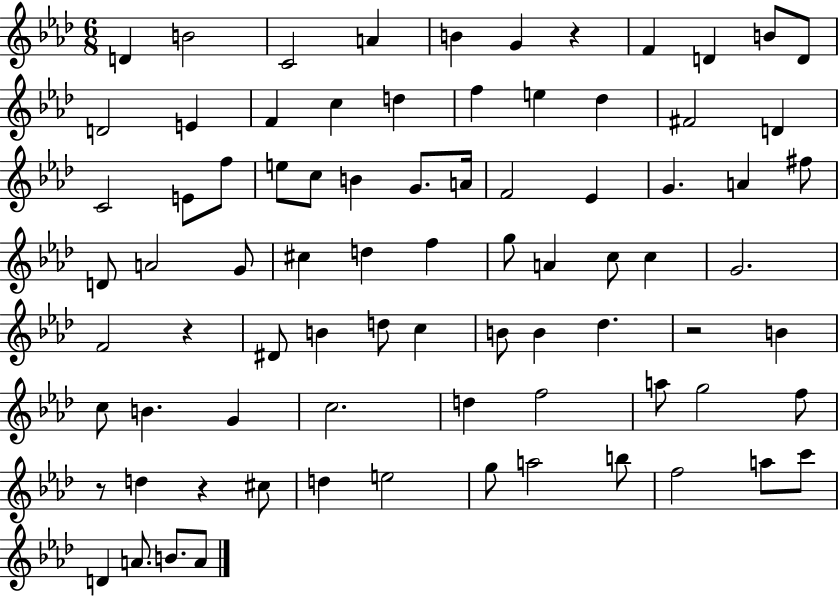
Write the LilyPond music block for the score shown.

{
  \clef treble
  \numericTimeSignature
  \time 6/8
  \key aes \major
  d'4 b'2 | c'2 a'4 | b'4 g'4 r4 | f'4 d'4 b'8 d'8 | \break d'2 e'4 | f'4 c''4 d''4 | f''4 e''4 des''4 | fis'2 d'4 | \break c'2 e'8 f''8 | e''8 c''8 b'4 g'8. a'16 | f'2 ees'4 | g'4. a'4 fis''8 | \break d'8 a'2 g'8 | cis''4 d''4 f''4 | g''8 a'4 c''8 c''4 | g'2. | \break f'2 r4 | dis'8 b'4 d''8 c''4 | b'8 b'4 des''4. | r2 b'4 | \break c''8 b'4. g'4 | c''2. | d''4 f''2 | a''8 g''2 f''8 | \break r8 d''4 r4 cis''8 | d''4 e''2 | g''8 a''2 b''8 | f''2 a''8 c'''8 | \break d'4 a'8. b'8. a'8 | \bar "|."
}